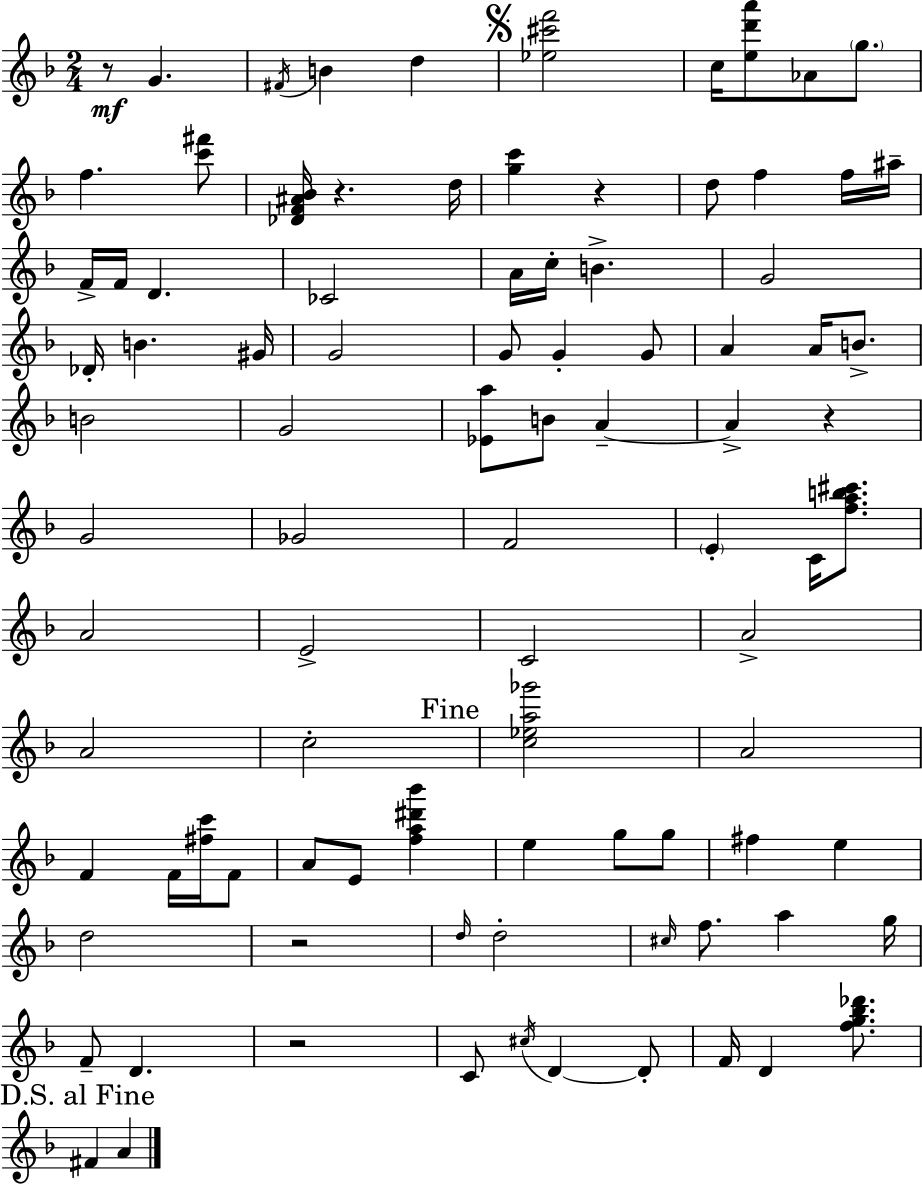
X:1
T:
M:2/4
L:1/8
K:Dm
!mf!z G3 | {/^F/2} =B2 d2 !segno!| [_e^c'f']4 | c/2 [ed'a'] _A g3/2 |
f3 [c'^f'] | [_DF^AB]/2 z3 =d/2 | [gc']2 z2 | d f2 f/2 !tenuto!^a/2 |
!accent!F/2 F/2 D3 | _C4 | A/2 .c/2 !accent!=B3 | G4 |
._D/2 =B3 ^G/2 | G4 | G .G2 G | A2 A/2 !accent!=B3/2 |
=B4 | G4 | [_Ea] =B !tenuto!A2- | !accent!A2 z2 |
G4 | _G4 | F4 | .E2 C/2 [fa=b^c']3/2 |
A4 | !accent!E4 | C4 | !accent!A4 |
A4 | .c4 "^Fine"| [c_ea_g']4 | A4 |
F2 F/2 [^fc']/2 =F | A E [fa^d'b']2 | e2 g g | ^f2 e2 |
d4 | z4 | {d/2} .d4 | {^c/2} f3/2 a2 g/2 |
!tenuto!F D3 | z4 | C {/^c/2} D2- .D | F/2 D2 [fgb_d']3/2 |
^F2 A2 "^D.S. al Fine"|]